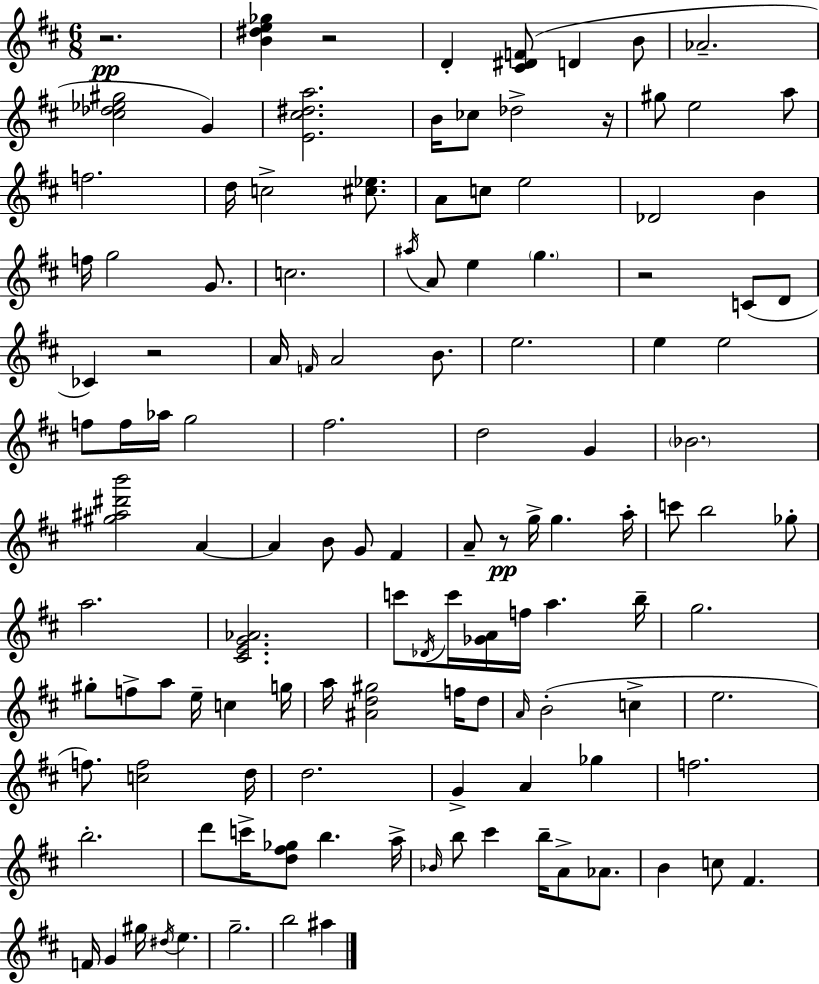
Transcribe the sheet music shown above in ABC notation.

X:1
T:
M:6/8
L:1/8
K:D
!pp!z6 | [B^de_g]2 z4 | .D2 ([C^D=F] =D2 B | !tenuto!_A6 |
[c_d_e^g]4 =G2) | [Ec^da]6 | B/2 _c !accent!_d4 z/2 | ^g e4 a |
=f6 | d/2 !accent!=c4 [^c_e]3/2 | A =c e4 | _D4 B2 |
=f/2 g4 G3/2 | =c6 | {/^a/2} =A e2 g3 | z4 (=C D |
_C2) z4 | A/2 {=F/2} A4 B3/2 | e6 | e2 e4 |
=f =f/2 _a/2 g4 | f6 | d4 G2 | _B6 |
[^g^a^d'b']4 =A2- | A2 B G F2 | !tenuto!A !pp!z !accent!g/2 g3 .a/2 | =c' b4 ._g |
a6 | [CEG_A]6 | =c' {/_D/2} =c'/2 [_GA]/2 =f/2 a3 !tenuto!b/2 | g6 |
.^g !accent!=f a !tenuto!e/2 =c2 =g/2 | a/2 [^Ad^g]4 =f/2 d | {A/2} (.B4 !accent!=c2 | e6 |
=f3/2) [=c=f]4 d/2 | d6 | !accent!G2 A2 _g2 | =f6 |
.b6 | d' !accent!=c'/2 [df_g] b3 !accent!a/2 | {_B/2} =b c'2 !tenuto!=b/2 !accent!A _A3/2 | B2 =c F3 |
=F/2 G2 ^g/2 {/^d/2} e3 | !tenuto!g6 | b4 ^a2 |]